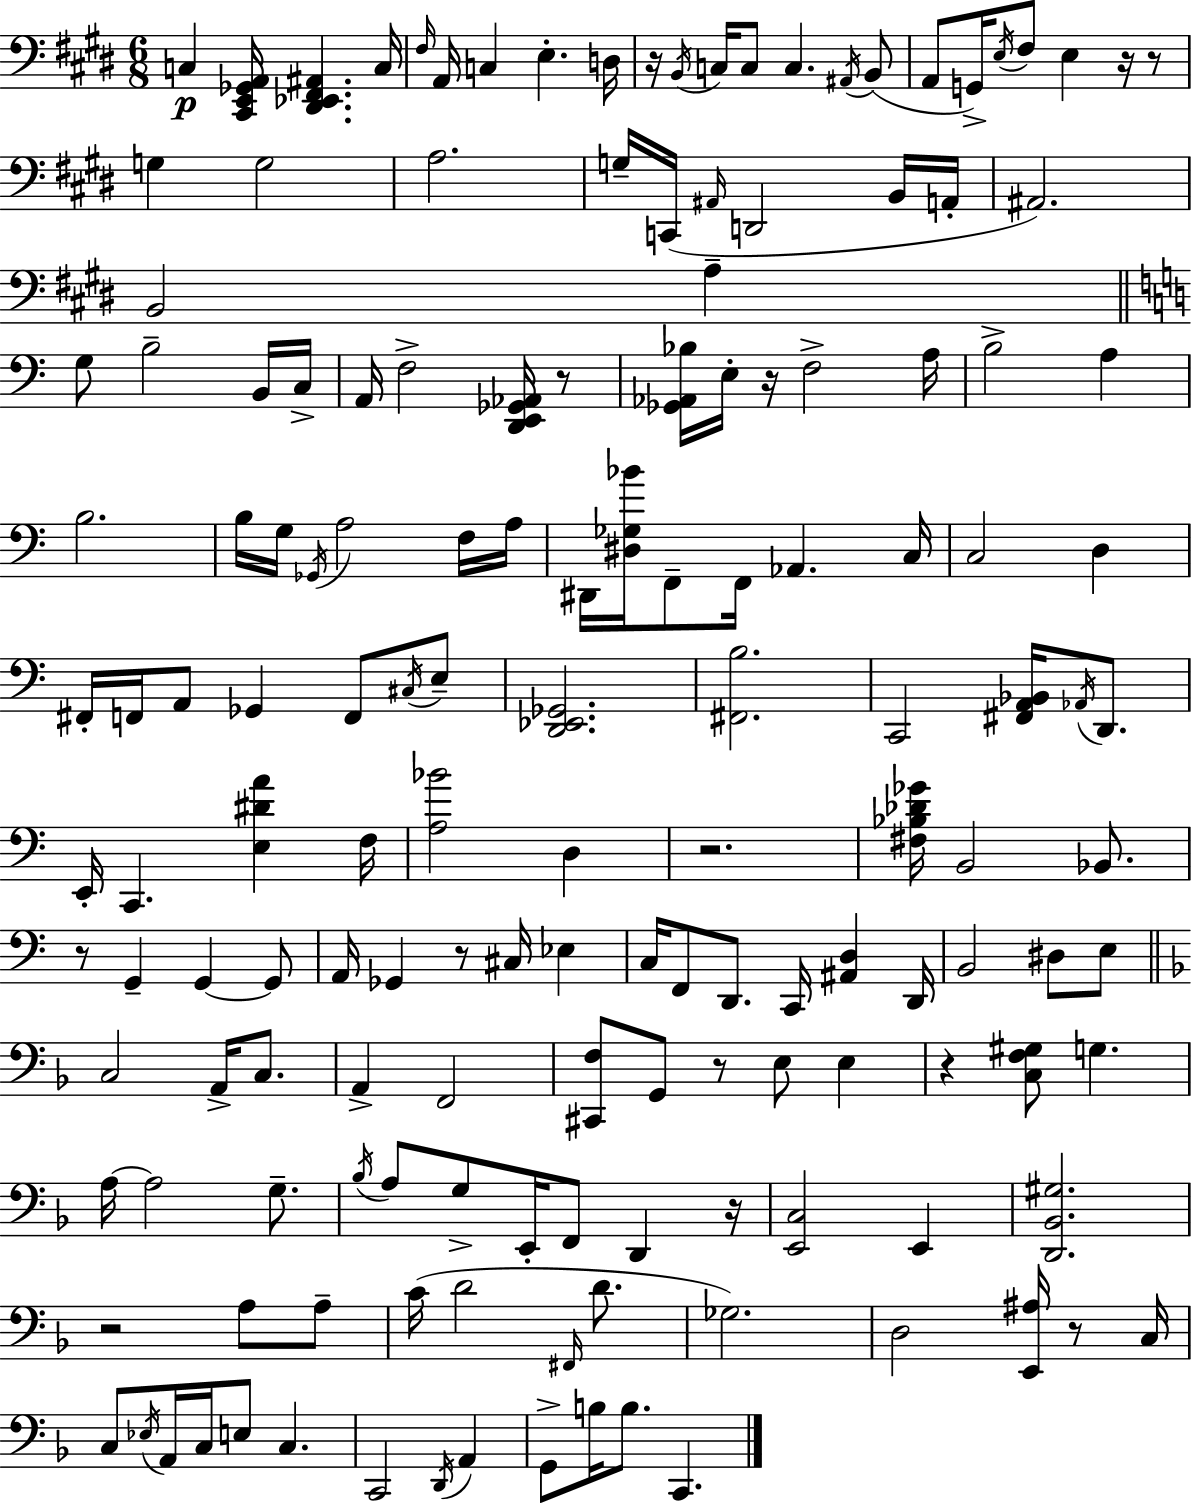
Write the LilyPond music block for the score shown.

{
  \clef bass
  \numericTimeSignature
  \time 6/8
  \key e \major
  c4\p <cis, e, ges, a,>16 <dis, ees, fis, ais,>4. c16 | \grace { fis16 } a,16 c4 e4.-. d16 | r16 \acciaccatura { b,16 } c16 c8 c4. \acciaccatura { ais,16 }( b,8 | a,8 g,16->) \acciaccatura { e16 } fis8 e4 r16 r8 | \break g4 g2 | a2. | g16-- c,16( \grace { ais,16 } d,2 b,16 a,16-. | ais,2.) | \break b,2 a4-- | \bar "||" \break \key a \minor g8 b2-- b,16 c16-> | a,16 f2-> <d, e, ges, aes,>16 r8 | <ges, aes, bes>16 e16-. r16 f2-> a16 | b2-> a4 | \break b2. | b16 g16 \acciaccatura { ges,16 } a2 f16 a16 | dis,16 <dis ges bes'>16 f,8-- f,16 aes,4. c16 | c2 d4 | \break fis,16-. f,16 a,8 ges,4 f,8 \acciaccatura { cis16 } e8-- | <d, ees, ges,>2. | <fis, b>2. | c,2 <fis, a, bes,>16 \acciaccatura { aes,16 } d,8. | \break e,16-. c,4. <e dis' a'>4 f16 | <a bes'>2 d4 | r2. | <fis bes des' ges'>16 b,2 bes,8. | \break r8 g,4-- g,4~ g,8 | a,16 ges,4 r8 cis16 ees4 | c16 f,8 d,8. c,16 <ais, d>4 d,16 | b,2 dis8 e8 | \break \bar "||" \break \key f \major c2 a,16-> c8. | a,4-> f,2 | <cis, f>8 g,8 r8 e8 e4 | r4 <c f gis>8 g4. | \break a16~ a2 g8.-- | \acciaccatura { bes16 } a8 g8-> e,16-. f,8 d,4 r16 | <e, c>2 e,4 | <d, bes, gis>2. | \break r2 a8 a8-- | c'16( d'2 \grace { fis,16 } d'8. | ges2.) | d2 <e, ais>16 r8 c16 | \break c8 \acciaccatura { ees16 } a,16 c16 e8 c4. | c,2 \acciaccatura { d,16 } a,4 | g,8-> b16 b8. c,4. | \bar "|."
}